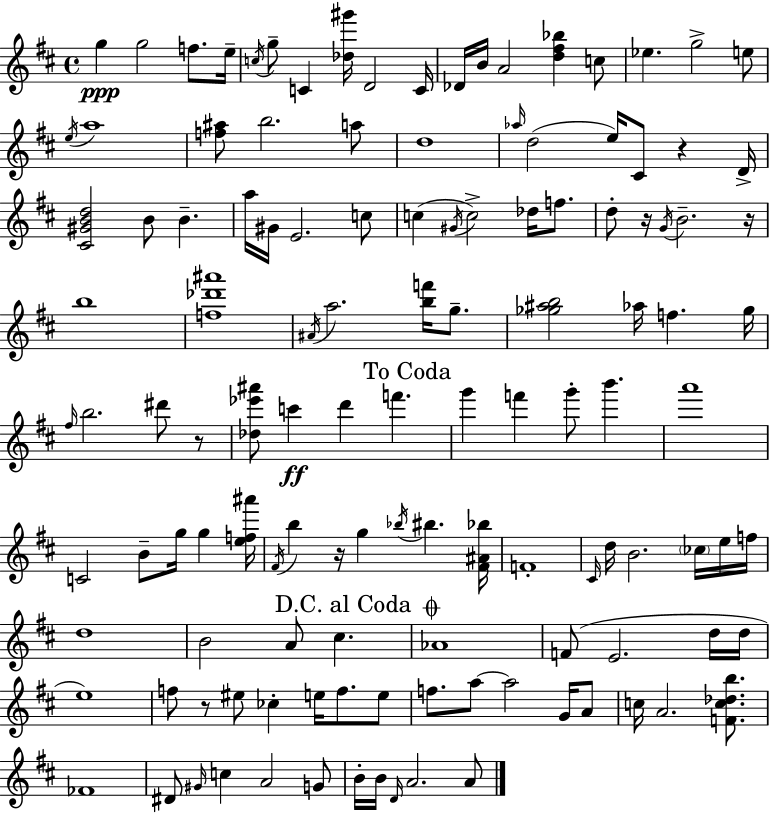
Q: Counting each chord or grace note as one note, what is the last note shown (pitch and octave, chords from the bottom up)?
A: A4